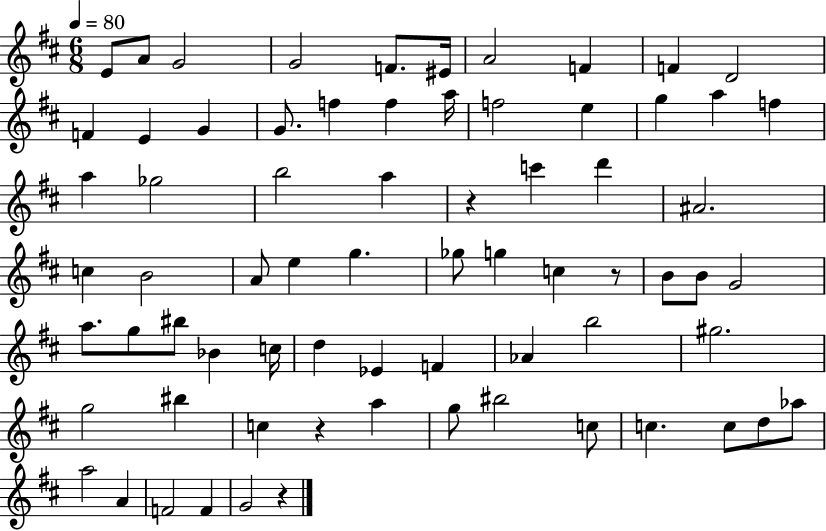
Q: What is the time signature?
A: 6/8